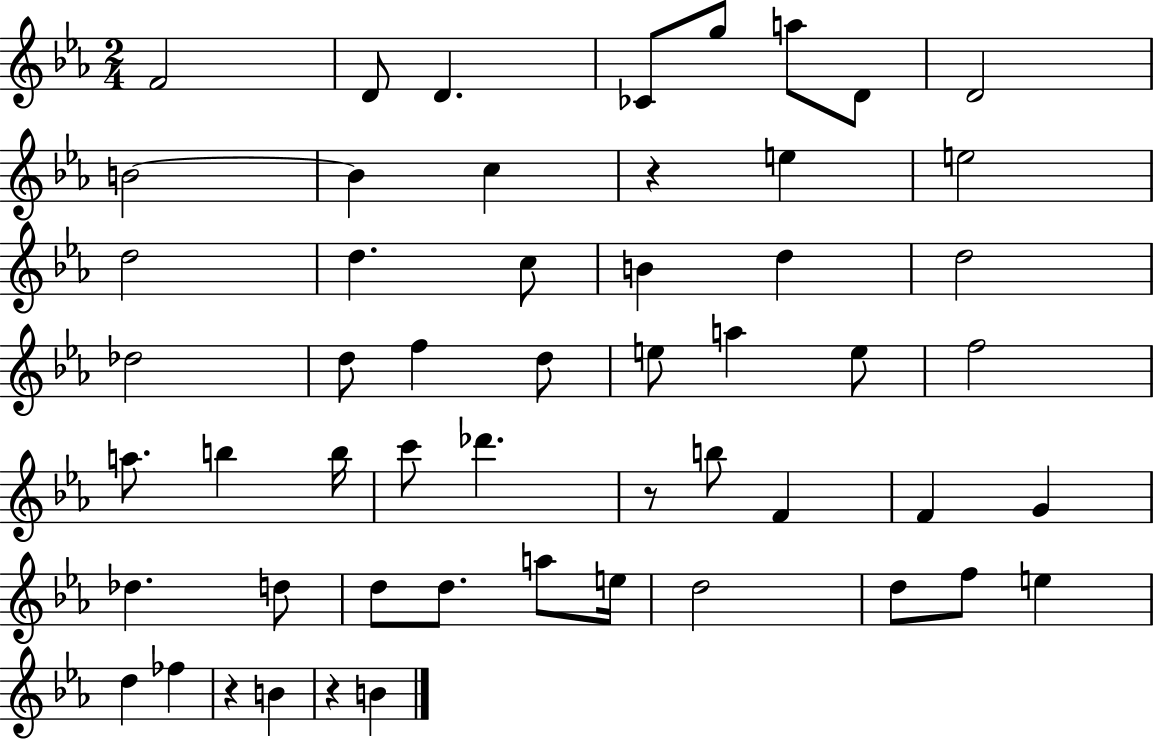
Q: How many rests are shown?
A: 4